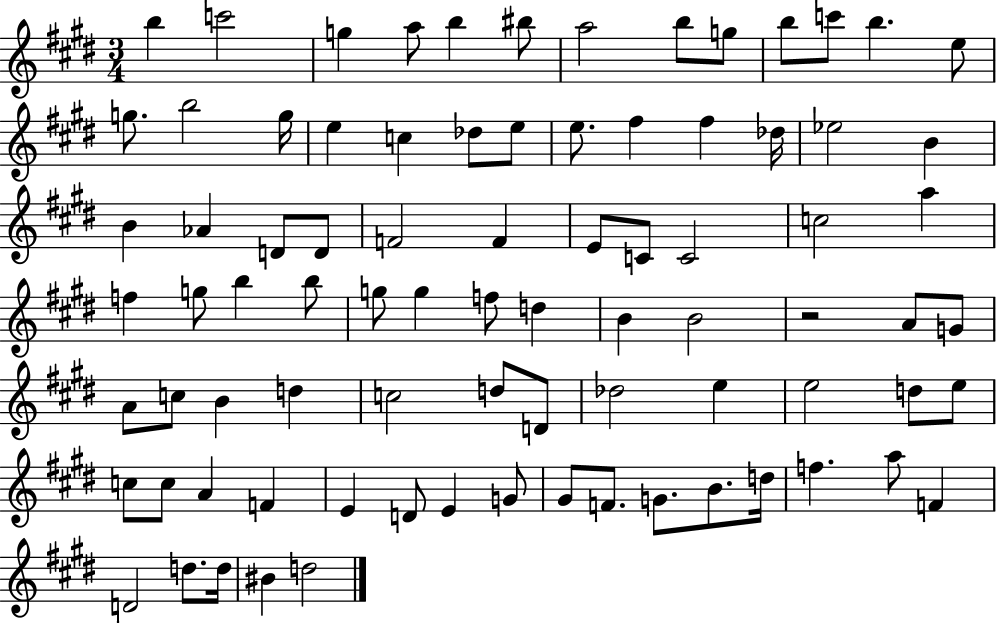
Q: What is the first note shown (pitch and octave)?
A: B5